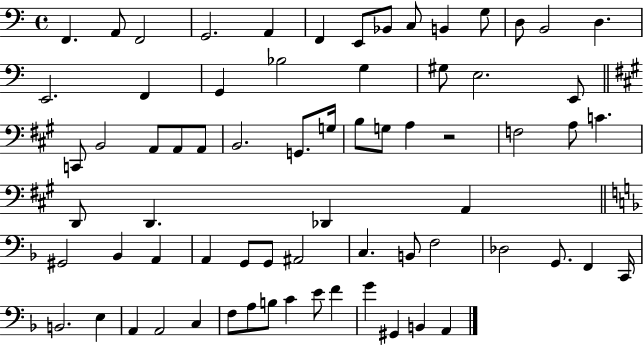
F2/q. A2/e F2/h G2/h. A2/q F2/q E2/e Bb2/e C3/e B2/q G3/e D3/e B2/h D3/q. E2/h. F2/q G2/q Bb3/h G3/q G#3/e E3/h. E2/e C2/e B2/h A2/e A2/e A2/e B2/h. G2/e. G3/s B3/e G3/e A3/q R/h F3/h A3/e C4/q. D2/e D2/q. Db2/q A2/q G#2/h Bb2/q A2/q A2/q G2/e G2/e A#2/h C3/q. B2/e F3/h Db3/h G2/e. F2/q C2/s B2/h. E3/q A2/q A2/h C3/q F3/e A3/e B3/e C4/q E4/e F4/q G4/q G#2/q B2/q A2/q